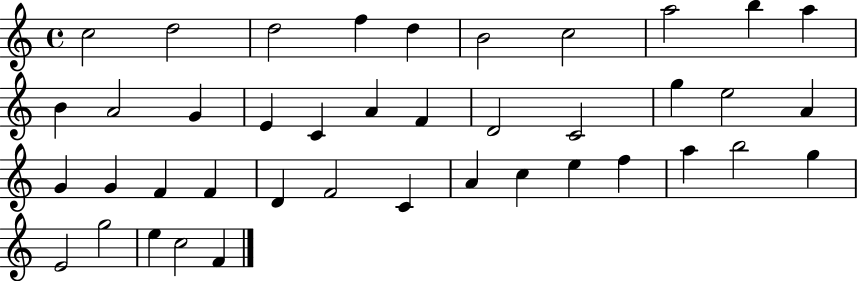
C5/h D5/h D5/h F5/q D5/q B4/h C5/h A5/h B5/q A5/q B4/q A4/h G4/q E4/q C4/q A4/q F4/q D4/h C4/h G5/q E5/h A4/q G4/q G4/q F4/q F4/q D4/q F4/h C4/q A4/q C5/q E5/q F5/q A5/q B5/h G5/q E4/h G5/h E5/q C5/h F4/q